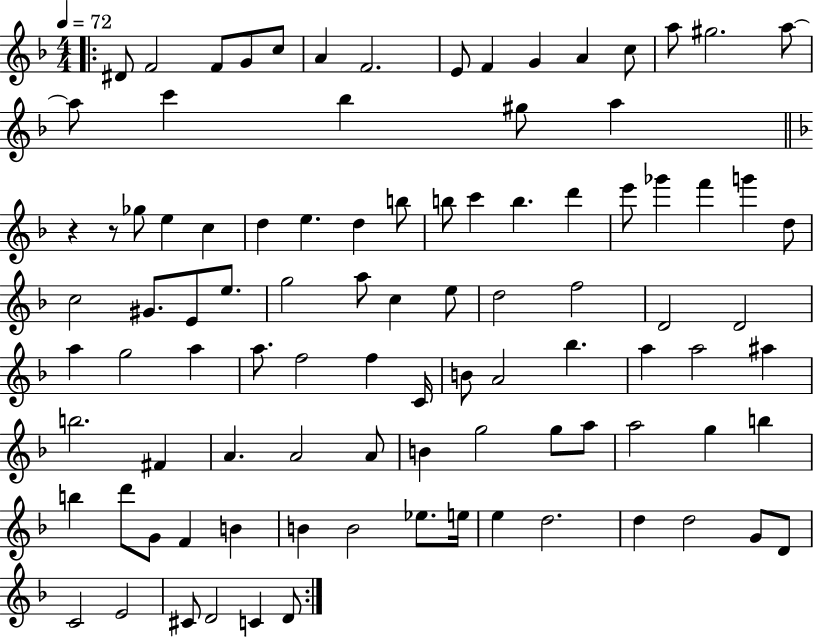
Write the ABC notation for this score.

X:1
T:
M:4/4
L:1/8
Q:1/4=72
K:F
|: ^D F4 F G c | A2 F6 | E F2 G2 A2 c | a ^g6 a- |
a c'2 b2 ^g a2 ||
K:Dm
z2 z _g e2 c2 | d2 e3 d2 =b | =b c'2 =b3 d'2 | e' _g'2 f'2 =g'2 d |
c4 ^G3/2 E e3/2 | g4 a c2 e | d4 f4 | D4 D4 |
a2 g4 a2 | a3/2 f4 f2 C/2 | =B A4 _b3 | a2 a4 ^a2 |
=b6 ^F2 | A3 A4 A | =B2 g4 g a | a4 g2 =b2 |
=b2 d' G F2 =B2 | =B2 =B4 _e3/2 =e/2 | e2 d6 | d2 d4 G D |
C4 E4 | ^C D4 =C2 D :|